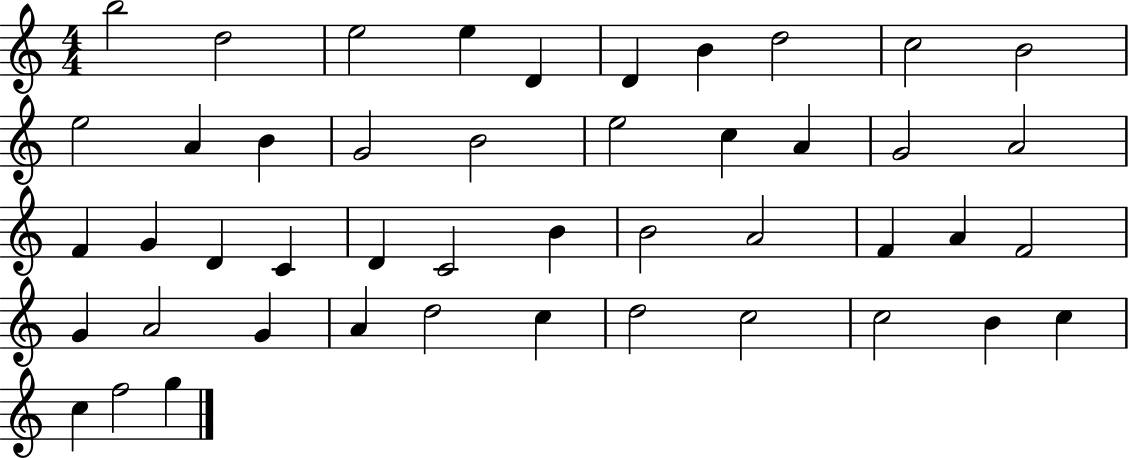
X:1
T:
M:4/4
L:1/8
K:C
b4 d4 | e4 e2 D2 | D2 B2 d4 | c4 B4 |
e4 A2 B2 | G4 B4 | e4 c2 A2 | G4 A4 |
F2 G2 D2 C2 | D2 C4 B2 | B4 A4 | F2 A2 F4 |
G2 A4 G2 | A2 d4 c2 | d4 c4 | c4 B2 c2 |
c2 f4 g2 |]